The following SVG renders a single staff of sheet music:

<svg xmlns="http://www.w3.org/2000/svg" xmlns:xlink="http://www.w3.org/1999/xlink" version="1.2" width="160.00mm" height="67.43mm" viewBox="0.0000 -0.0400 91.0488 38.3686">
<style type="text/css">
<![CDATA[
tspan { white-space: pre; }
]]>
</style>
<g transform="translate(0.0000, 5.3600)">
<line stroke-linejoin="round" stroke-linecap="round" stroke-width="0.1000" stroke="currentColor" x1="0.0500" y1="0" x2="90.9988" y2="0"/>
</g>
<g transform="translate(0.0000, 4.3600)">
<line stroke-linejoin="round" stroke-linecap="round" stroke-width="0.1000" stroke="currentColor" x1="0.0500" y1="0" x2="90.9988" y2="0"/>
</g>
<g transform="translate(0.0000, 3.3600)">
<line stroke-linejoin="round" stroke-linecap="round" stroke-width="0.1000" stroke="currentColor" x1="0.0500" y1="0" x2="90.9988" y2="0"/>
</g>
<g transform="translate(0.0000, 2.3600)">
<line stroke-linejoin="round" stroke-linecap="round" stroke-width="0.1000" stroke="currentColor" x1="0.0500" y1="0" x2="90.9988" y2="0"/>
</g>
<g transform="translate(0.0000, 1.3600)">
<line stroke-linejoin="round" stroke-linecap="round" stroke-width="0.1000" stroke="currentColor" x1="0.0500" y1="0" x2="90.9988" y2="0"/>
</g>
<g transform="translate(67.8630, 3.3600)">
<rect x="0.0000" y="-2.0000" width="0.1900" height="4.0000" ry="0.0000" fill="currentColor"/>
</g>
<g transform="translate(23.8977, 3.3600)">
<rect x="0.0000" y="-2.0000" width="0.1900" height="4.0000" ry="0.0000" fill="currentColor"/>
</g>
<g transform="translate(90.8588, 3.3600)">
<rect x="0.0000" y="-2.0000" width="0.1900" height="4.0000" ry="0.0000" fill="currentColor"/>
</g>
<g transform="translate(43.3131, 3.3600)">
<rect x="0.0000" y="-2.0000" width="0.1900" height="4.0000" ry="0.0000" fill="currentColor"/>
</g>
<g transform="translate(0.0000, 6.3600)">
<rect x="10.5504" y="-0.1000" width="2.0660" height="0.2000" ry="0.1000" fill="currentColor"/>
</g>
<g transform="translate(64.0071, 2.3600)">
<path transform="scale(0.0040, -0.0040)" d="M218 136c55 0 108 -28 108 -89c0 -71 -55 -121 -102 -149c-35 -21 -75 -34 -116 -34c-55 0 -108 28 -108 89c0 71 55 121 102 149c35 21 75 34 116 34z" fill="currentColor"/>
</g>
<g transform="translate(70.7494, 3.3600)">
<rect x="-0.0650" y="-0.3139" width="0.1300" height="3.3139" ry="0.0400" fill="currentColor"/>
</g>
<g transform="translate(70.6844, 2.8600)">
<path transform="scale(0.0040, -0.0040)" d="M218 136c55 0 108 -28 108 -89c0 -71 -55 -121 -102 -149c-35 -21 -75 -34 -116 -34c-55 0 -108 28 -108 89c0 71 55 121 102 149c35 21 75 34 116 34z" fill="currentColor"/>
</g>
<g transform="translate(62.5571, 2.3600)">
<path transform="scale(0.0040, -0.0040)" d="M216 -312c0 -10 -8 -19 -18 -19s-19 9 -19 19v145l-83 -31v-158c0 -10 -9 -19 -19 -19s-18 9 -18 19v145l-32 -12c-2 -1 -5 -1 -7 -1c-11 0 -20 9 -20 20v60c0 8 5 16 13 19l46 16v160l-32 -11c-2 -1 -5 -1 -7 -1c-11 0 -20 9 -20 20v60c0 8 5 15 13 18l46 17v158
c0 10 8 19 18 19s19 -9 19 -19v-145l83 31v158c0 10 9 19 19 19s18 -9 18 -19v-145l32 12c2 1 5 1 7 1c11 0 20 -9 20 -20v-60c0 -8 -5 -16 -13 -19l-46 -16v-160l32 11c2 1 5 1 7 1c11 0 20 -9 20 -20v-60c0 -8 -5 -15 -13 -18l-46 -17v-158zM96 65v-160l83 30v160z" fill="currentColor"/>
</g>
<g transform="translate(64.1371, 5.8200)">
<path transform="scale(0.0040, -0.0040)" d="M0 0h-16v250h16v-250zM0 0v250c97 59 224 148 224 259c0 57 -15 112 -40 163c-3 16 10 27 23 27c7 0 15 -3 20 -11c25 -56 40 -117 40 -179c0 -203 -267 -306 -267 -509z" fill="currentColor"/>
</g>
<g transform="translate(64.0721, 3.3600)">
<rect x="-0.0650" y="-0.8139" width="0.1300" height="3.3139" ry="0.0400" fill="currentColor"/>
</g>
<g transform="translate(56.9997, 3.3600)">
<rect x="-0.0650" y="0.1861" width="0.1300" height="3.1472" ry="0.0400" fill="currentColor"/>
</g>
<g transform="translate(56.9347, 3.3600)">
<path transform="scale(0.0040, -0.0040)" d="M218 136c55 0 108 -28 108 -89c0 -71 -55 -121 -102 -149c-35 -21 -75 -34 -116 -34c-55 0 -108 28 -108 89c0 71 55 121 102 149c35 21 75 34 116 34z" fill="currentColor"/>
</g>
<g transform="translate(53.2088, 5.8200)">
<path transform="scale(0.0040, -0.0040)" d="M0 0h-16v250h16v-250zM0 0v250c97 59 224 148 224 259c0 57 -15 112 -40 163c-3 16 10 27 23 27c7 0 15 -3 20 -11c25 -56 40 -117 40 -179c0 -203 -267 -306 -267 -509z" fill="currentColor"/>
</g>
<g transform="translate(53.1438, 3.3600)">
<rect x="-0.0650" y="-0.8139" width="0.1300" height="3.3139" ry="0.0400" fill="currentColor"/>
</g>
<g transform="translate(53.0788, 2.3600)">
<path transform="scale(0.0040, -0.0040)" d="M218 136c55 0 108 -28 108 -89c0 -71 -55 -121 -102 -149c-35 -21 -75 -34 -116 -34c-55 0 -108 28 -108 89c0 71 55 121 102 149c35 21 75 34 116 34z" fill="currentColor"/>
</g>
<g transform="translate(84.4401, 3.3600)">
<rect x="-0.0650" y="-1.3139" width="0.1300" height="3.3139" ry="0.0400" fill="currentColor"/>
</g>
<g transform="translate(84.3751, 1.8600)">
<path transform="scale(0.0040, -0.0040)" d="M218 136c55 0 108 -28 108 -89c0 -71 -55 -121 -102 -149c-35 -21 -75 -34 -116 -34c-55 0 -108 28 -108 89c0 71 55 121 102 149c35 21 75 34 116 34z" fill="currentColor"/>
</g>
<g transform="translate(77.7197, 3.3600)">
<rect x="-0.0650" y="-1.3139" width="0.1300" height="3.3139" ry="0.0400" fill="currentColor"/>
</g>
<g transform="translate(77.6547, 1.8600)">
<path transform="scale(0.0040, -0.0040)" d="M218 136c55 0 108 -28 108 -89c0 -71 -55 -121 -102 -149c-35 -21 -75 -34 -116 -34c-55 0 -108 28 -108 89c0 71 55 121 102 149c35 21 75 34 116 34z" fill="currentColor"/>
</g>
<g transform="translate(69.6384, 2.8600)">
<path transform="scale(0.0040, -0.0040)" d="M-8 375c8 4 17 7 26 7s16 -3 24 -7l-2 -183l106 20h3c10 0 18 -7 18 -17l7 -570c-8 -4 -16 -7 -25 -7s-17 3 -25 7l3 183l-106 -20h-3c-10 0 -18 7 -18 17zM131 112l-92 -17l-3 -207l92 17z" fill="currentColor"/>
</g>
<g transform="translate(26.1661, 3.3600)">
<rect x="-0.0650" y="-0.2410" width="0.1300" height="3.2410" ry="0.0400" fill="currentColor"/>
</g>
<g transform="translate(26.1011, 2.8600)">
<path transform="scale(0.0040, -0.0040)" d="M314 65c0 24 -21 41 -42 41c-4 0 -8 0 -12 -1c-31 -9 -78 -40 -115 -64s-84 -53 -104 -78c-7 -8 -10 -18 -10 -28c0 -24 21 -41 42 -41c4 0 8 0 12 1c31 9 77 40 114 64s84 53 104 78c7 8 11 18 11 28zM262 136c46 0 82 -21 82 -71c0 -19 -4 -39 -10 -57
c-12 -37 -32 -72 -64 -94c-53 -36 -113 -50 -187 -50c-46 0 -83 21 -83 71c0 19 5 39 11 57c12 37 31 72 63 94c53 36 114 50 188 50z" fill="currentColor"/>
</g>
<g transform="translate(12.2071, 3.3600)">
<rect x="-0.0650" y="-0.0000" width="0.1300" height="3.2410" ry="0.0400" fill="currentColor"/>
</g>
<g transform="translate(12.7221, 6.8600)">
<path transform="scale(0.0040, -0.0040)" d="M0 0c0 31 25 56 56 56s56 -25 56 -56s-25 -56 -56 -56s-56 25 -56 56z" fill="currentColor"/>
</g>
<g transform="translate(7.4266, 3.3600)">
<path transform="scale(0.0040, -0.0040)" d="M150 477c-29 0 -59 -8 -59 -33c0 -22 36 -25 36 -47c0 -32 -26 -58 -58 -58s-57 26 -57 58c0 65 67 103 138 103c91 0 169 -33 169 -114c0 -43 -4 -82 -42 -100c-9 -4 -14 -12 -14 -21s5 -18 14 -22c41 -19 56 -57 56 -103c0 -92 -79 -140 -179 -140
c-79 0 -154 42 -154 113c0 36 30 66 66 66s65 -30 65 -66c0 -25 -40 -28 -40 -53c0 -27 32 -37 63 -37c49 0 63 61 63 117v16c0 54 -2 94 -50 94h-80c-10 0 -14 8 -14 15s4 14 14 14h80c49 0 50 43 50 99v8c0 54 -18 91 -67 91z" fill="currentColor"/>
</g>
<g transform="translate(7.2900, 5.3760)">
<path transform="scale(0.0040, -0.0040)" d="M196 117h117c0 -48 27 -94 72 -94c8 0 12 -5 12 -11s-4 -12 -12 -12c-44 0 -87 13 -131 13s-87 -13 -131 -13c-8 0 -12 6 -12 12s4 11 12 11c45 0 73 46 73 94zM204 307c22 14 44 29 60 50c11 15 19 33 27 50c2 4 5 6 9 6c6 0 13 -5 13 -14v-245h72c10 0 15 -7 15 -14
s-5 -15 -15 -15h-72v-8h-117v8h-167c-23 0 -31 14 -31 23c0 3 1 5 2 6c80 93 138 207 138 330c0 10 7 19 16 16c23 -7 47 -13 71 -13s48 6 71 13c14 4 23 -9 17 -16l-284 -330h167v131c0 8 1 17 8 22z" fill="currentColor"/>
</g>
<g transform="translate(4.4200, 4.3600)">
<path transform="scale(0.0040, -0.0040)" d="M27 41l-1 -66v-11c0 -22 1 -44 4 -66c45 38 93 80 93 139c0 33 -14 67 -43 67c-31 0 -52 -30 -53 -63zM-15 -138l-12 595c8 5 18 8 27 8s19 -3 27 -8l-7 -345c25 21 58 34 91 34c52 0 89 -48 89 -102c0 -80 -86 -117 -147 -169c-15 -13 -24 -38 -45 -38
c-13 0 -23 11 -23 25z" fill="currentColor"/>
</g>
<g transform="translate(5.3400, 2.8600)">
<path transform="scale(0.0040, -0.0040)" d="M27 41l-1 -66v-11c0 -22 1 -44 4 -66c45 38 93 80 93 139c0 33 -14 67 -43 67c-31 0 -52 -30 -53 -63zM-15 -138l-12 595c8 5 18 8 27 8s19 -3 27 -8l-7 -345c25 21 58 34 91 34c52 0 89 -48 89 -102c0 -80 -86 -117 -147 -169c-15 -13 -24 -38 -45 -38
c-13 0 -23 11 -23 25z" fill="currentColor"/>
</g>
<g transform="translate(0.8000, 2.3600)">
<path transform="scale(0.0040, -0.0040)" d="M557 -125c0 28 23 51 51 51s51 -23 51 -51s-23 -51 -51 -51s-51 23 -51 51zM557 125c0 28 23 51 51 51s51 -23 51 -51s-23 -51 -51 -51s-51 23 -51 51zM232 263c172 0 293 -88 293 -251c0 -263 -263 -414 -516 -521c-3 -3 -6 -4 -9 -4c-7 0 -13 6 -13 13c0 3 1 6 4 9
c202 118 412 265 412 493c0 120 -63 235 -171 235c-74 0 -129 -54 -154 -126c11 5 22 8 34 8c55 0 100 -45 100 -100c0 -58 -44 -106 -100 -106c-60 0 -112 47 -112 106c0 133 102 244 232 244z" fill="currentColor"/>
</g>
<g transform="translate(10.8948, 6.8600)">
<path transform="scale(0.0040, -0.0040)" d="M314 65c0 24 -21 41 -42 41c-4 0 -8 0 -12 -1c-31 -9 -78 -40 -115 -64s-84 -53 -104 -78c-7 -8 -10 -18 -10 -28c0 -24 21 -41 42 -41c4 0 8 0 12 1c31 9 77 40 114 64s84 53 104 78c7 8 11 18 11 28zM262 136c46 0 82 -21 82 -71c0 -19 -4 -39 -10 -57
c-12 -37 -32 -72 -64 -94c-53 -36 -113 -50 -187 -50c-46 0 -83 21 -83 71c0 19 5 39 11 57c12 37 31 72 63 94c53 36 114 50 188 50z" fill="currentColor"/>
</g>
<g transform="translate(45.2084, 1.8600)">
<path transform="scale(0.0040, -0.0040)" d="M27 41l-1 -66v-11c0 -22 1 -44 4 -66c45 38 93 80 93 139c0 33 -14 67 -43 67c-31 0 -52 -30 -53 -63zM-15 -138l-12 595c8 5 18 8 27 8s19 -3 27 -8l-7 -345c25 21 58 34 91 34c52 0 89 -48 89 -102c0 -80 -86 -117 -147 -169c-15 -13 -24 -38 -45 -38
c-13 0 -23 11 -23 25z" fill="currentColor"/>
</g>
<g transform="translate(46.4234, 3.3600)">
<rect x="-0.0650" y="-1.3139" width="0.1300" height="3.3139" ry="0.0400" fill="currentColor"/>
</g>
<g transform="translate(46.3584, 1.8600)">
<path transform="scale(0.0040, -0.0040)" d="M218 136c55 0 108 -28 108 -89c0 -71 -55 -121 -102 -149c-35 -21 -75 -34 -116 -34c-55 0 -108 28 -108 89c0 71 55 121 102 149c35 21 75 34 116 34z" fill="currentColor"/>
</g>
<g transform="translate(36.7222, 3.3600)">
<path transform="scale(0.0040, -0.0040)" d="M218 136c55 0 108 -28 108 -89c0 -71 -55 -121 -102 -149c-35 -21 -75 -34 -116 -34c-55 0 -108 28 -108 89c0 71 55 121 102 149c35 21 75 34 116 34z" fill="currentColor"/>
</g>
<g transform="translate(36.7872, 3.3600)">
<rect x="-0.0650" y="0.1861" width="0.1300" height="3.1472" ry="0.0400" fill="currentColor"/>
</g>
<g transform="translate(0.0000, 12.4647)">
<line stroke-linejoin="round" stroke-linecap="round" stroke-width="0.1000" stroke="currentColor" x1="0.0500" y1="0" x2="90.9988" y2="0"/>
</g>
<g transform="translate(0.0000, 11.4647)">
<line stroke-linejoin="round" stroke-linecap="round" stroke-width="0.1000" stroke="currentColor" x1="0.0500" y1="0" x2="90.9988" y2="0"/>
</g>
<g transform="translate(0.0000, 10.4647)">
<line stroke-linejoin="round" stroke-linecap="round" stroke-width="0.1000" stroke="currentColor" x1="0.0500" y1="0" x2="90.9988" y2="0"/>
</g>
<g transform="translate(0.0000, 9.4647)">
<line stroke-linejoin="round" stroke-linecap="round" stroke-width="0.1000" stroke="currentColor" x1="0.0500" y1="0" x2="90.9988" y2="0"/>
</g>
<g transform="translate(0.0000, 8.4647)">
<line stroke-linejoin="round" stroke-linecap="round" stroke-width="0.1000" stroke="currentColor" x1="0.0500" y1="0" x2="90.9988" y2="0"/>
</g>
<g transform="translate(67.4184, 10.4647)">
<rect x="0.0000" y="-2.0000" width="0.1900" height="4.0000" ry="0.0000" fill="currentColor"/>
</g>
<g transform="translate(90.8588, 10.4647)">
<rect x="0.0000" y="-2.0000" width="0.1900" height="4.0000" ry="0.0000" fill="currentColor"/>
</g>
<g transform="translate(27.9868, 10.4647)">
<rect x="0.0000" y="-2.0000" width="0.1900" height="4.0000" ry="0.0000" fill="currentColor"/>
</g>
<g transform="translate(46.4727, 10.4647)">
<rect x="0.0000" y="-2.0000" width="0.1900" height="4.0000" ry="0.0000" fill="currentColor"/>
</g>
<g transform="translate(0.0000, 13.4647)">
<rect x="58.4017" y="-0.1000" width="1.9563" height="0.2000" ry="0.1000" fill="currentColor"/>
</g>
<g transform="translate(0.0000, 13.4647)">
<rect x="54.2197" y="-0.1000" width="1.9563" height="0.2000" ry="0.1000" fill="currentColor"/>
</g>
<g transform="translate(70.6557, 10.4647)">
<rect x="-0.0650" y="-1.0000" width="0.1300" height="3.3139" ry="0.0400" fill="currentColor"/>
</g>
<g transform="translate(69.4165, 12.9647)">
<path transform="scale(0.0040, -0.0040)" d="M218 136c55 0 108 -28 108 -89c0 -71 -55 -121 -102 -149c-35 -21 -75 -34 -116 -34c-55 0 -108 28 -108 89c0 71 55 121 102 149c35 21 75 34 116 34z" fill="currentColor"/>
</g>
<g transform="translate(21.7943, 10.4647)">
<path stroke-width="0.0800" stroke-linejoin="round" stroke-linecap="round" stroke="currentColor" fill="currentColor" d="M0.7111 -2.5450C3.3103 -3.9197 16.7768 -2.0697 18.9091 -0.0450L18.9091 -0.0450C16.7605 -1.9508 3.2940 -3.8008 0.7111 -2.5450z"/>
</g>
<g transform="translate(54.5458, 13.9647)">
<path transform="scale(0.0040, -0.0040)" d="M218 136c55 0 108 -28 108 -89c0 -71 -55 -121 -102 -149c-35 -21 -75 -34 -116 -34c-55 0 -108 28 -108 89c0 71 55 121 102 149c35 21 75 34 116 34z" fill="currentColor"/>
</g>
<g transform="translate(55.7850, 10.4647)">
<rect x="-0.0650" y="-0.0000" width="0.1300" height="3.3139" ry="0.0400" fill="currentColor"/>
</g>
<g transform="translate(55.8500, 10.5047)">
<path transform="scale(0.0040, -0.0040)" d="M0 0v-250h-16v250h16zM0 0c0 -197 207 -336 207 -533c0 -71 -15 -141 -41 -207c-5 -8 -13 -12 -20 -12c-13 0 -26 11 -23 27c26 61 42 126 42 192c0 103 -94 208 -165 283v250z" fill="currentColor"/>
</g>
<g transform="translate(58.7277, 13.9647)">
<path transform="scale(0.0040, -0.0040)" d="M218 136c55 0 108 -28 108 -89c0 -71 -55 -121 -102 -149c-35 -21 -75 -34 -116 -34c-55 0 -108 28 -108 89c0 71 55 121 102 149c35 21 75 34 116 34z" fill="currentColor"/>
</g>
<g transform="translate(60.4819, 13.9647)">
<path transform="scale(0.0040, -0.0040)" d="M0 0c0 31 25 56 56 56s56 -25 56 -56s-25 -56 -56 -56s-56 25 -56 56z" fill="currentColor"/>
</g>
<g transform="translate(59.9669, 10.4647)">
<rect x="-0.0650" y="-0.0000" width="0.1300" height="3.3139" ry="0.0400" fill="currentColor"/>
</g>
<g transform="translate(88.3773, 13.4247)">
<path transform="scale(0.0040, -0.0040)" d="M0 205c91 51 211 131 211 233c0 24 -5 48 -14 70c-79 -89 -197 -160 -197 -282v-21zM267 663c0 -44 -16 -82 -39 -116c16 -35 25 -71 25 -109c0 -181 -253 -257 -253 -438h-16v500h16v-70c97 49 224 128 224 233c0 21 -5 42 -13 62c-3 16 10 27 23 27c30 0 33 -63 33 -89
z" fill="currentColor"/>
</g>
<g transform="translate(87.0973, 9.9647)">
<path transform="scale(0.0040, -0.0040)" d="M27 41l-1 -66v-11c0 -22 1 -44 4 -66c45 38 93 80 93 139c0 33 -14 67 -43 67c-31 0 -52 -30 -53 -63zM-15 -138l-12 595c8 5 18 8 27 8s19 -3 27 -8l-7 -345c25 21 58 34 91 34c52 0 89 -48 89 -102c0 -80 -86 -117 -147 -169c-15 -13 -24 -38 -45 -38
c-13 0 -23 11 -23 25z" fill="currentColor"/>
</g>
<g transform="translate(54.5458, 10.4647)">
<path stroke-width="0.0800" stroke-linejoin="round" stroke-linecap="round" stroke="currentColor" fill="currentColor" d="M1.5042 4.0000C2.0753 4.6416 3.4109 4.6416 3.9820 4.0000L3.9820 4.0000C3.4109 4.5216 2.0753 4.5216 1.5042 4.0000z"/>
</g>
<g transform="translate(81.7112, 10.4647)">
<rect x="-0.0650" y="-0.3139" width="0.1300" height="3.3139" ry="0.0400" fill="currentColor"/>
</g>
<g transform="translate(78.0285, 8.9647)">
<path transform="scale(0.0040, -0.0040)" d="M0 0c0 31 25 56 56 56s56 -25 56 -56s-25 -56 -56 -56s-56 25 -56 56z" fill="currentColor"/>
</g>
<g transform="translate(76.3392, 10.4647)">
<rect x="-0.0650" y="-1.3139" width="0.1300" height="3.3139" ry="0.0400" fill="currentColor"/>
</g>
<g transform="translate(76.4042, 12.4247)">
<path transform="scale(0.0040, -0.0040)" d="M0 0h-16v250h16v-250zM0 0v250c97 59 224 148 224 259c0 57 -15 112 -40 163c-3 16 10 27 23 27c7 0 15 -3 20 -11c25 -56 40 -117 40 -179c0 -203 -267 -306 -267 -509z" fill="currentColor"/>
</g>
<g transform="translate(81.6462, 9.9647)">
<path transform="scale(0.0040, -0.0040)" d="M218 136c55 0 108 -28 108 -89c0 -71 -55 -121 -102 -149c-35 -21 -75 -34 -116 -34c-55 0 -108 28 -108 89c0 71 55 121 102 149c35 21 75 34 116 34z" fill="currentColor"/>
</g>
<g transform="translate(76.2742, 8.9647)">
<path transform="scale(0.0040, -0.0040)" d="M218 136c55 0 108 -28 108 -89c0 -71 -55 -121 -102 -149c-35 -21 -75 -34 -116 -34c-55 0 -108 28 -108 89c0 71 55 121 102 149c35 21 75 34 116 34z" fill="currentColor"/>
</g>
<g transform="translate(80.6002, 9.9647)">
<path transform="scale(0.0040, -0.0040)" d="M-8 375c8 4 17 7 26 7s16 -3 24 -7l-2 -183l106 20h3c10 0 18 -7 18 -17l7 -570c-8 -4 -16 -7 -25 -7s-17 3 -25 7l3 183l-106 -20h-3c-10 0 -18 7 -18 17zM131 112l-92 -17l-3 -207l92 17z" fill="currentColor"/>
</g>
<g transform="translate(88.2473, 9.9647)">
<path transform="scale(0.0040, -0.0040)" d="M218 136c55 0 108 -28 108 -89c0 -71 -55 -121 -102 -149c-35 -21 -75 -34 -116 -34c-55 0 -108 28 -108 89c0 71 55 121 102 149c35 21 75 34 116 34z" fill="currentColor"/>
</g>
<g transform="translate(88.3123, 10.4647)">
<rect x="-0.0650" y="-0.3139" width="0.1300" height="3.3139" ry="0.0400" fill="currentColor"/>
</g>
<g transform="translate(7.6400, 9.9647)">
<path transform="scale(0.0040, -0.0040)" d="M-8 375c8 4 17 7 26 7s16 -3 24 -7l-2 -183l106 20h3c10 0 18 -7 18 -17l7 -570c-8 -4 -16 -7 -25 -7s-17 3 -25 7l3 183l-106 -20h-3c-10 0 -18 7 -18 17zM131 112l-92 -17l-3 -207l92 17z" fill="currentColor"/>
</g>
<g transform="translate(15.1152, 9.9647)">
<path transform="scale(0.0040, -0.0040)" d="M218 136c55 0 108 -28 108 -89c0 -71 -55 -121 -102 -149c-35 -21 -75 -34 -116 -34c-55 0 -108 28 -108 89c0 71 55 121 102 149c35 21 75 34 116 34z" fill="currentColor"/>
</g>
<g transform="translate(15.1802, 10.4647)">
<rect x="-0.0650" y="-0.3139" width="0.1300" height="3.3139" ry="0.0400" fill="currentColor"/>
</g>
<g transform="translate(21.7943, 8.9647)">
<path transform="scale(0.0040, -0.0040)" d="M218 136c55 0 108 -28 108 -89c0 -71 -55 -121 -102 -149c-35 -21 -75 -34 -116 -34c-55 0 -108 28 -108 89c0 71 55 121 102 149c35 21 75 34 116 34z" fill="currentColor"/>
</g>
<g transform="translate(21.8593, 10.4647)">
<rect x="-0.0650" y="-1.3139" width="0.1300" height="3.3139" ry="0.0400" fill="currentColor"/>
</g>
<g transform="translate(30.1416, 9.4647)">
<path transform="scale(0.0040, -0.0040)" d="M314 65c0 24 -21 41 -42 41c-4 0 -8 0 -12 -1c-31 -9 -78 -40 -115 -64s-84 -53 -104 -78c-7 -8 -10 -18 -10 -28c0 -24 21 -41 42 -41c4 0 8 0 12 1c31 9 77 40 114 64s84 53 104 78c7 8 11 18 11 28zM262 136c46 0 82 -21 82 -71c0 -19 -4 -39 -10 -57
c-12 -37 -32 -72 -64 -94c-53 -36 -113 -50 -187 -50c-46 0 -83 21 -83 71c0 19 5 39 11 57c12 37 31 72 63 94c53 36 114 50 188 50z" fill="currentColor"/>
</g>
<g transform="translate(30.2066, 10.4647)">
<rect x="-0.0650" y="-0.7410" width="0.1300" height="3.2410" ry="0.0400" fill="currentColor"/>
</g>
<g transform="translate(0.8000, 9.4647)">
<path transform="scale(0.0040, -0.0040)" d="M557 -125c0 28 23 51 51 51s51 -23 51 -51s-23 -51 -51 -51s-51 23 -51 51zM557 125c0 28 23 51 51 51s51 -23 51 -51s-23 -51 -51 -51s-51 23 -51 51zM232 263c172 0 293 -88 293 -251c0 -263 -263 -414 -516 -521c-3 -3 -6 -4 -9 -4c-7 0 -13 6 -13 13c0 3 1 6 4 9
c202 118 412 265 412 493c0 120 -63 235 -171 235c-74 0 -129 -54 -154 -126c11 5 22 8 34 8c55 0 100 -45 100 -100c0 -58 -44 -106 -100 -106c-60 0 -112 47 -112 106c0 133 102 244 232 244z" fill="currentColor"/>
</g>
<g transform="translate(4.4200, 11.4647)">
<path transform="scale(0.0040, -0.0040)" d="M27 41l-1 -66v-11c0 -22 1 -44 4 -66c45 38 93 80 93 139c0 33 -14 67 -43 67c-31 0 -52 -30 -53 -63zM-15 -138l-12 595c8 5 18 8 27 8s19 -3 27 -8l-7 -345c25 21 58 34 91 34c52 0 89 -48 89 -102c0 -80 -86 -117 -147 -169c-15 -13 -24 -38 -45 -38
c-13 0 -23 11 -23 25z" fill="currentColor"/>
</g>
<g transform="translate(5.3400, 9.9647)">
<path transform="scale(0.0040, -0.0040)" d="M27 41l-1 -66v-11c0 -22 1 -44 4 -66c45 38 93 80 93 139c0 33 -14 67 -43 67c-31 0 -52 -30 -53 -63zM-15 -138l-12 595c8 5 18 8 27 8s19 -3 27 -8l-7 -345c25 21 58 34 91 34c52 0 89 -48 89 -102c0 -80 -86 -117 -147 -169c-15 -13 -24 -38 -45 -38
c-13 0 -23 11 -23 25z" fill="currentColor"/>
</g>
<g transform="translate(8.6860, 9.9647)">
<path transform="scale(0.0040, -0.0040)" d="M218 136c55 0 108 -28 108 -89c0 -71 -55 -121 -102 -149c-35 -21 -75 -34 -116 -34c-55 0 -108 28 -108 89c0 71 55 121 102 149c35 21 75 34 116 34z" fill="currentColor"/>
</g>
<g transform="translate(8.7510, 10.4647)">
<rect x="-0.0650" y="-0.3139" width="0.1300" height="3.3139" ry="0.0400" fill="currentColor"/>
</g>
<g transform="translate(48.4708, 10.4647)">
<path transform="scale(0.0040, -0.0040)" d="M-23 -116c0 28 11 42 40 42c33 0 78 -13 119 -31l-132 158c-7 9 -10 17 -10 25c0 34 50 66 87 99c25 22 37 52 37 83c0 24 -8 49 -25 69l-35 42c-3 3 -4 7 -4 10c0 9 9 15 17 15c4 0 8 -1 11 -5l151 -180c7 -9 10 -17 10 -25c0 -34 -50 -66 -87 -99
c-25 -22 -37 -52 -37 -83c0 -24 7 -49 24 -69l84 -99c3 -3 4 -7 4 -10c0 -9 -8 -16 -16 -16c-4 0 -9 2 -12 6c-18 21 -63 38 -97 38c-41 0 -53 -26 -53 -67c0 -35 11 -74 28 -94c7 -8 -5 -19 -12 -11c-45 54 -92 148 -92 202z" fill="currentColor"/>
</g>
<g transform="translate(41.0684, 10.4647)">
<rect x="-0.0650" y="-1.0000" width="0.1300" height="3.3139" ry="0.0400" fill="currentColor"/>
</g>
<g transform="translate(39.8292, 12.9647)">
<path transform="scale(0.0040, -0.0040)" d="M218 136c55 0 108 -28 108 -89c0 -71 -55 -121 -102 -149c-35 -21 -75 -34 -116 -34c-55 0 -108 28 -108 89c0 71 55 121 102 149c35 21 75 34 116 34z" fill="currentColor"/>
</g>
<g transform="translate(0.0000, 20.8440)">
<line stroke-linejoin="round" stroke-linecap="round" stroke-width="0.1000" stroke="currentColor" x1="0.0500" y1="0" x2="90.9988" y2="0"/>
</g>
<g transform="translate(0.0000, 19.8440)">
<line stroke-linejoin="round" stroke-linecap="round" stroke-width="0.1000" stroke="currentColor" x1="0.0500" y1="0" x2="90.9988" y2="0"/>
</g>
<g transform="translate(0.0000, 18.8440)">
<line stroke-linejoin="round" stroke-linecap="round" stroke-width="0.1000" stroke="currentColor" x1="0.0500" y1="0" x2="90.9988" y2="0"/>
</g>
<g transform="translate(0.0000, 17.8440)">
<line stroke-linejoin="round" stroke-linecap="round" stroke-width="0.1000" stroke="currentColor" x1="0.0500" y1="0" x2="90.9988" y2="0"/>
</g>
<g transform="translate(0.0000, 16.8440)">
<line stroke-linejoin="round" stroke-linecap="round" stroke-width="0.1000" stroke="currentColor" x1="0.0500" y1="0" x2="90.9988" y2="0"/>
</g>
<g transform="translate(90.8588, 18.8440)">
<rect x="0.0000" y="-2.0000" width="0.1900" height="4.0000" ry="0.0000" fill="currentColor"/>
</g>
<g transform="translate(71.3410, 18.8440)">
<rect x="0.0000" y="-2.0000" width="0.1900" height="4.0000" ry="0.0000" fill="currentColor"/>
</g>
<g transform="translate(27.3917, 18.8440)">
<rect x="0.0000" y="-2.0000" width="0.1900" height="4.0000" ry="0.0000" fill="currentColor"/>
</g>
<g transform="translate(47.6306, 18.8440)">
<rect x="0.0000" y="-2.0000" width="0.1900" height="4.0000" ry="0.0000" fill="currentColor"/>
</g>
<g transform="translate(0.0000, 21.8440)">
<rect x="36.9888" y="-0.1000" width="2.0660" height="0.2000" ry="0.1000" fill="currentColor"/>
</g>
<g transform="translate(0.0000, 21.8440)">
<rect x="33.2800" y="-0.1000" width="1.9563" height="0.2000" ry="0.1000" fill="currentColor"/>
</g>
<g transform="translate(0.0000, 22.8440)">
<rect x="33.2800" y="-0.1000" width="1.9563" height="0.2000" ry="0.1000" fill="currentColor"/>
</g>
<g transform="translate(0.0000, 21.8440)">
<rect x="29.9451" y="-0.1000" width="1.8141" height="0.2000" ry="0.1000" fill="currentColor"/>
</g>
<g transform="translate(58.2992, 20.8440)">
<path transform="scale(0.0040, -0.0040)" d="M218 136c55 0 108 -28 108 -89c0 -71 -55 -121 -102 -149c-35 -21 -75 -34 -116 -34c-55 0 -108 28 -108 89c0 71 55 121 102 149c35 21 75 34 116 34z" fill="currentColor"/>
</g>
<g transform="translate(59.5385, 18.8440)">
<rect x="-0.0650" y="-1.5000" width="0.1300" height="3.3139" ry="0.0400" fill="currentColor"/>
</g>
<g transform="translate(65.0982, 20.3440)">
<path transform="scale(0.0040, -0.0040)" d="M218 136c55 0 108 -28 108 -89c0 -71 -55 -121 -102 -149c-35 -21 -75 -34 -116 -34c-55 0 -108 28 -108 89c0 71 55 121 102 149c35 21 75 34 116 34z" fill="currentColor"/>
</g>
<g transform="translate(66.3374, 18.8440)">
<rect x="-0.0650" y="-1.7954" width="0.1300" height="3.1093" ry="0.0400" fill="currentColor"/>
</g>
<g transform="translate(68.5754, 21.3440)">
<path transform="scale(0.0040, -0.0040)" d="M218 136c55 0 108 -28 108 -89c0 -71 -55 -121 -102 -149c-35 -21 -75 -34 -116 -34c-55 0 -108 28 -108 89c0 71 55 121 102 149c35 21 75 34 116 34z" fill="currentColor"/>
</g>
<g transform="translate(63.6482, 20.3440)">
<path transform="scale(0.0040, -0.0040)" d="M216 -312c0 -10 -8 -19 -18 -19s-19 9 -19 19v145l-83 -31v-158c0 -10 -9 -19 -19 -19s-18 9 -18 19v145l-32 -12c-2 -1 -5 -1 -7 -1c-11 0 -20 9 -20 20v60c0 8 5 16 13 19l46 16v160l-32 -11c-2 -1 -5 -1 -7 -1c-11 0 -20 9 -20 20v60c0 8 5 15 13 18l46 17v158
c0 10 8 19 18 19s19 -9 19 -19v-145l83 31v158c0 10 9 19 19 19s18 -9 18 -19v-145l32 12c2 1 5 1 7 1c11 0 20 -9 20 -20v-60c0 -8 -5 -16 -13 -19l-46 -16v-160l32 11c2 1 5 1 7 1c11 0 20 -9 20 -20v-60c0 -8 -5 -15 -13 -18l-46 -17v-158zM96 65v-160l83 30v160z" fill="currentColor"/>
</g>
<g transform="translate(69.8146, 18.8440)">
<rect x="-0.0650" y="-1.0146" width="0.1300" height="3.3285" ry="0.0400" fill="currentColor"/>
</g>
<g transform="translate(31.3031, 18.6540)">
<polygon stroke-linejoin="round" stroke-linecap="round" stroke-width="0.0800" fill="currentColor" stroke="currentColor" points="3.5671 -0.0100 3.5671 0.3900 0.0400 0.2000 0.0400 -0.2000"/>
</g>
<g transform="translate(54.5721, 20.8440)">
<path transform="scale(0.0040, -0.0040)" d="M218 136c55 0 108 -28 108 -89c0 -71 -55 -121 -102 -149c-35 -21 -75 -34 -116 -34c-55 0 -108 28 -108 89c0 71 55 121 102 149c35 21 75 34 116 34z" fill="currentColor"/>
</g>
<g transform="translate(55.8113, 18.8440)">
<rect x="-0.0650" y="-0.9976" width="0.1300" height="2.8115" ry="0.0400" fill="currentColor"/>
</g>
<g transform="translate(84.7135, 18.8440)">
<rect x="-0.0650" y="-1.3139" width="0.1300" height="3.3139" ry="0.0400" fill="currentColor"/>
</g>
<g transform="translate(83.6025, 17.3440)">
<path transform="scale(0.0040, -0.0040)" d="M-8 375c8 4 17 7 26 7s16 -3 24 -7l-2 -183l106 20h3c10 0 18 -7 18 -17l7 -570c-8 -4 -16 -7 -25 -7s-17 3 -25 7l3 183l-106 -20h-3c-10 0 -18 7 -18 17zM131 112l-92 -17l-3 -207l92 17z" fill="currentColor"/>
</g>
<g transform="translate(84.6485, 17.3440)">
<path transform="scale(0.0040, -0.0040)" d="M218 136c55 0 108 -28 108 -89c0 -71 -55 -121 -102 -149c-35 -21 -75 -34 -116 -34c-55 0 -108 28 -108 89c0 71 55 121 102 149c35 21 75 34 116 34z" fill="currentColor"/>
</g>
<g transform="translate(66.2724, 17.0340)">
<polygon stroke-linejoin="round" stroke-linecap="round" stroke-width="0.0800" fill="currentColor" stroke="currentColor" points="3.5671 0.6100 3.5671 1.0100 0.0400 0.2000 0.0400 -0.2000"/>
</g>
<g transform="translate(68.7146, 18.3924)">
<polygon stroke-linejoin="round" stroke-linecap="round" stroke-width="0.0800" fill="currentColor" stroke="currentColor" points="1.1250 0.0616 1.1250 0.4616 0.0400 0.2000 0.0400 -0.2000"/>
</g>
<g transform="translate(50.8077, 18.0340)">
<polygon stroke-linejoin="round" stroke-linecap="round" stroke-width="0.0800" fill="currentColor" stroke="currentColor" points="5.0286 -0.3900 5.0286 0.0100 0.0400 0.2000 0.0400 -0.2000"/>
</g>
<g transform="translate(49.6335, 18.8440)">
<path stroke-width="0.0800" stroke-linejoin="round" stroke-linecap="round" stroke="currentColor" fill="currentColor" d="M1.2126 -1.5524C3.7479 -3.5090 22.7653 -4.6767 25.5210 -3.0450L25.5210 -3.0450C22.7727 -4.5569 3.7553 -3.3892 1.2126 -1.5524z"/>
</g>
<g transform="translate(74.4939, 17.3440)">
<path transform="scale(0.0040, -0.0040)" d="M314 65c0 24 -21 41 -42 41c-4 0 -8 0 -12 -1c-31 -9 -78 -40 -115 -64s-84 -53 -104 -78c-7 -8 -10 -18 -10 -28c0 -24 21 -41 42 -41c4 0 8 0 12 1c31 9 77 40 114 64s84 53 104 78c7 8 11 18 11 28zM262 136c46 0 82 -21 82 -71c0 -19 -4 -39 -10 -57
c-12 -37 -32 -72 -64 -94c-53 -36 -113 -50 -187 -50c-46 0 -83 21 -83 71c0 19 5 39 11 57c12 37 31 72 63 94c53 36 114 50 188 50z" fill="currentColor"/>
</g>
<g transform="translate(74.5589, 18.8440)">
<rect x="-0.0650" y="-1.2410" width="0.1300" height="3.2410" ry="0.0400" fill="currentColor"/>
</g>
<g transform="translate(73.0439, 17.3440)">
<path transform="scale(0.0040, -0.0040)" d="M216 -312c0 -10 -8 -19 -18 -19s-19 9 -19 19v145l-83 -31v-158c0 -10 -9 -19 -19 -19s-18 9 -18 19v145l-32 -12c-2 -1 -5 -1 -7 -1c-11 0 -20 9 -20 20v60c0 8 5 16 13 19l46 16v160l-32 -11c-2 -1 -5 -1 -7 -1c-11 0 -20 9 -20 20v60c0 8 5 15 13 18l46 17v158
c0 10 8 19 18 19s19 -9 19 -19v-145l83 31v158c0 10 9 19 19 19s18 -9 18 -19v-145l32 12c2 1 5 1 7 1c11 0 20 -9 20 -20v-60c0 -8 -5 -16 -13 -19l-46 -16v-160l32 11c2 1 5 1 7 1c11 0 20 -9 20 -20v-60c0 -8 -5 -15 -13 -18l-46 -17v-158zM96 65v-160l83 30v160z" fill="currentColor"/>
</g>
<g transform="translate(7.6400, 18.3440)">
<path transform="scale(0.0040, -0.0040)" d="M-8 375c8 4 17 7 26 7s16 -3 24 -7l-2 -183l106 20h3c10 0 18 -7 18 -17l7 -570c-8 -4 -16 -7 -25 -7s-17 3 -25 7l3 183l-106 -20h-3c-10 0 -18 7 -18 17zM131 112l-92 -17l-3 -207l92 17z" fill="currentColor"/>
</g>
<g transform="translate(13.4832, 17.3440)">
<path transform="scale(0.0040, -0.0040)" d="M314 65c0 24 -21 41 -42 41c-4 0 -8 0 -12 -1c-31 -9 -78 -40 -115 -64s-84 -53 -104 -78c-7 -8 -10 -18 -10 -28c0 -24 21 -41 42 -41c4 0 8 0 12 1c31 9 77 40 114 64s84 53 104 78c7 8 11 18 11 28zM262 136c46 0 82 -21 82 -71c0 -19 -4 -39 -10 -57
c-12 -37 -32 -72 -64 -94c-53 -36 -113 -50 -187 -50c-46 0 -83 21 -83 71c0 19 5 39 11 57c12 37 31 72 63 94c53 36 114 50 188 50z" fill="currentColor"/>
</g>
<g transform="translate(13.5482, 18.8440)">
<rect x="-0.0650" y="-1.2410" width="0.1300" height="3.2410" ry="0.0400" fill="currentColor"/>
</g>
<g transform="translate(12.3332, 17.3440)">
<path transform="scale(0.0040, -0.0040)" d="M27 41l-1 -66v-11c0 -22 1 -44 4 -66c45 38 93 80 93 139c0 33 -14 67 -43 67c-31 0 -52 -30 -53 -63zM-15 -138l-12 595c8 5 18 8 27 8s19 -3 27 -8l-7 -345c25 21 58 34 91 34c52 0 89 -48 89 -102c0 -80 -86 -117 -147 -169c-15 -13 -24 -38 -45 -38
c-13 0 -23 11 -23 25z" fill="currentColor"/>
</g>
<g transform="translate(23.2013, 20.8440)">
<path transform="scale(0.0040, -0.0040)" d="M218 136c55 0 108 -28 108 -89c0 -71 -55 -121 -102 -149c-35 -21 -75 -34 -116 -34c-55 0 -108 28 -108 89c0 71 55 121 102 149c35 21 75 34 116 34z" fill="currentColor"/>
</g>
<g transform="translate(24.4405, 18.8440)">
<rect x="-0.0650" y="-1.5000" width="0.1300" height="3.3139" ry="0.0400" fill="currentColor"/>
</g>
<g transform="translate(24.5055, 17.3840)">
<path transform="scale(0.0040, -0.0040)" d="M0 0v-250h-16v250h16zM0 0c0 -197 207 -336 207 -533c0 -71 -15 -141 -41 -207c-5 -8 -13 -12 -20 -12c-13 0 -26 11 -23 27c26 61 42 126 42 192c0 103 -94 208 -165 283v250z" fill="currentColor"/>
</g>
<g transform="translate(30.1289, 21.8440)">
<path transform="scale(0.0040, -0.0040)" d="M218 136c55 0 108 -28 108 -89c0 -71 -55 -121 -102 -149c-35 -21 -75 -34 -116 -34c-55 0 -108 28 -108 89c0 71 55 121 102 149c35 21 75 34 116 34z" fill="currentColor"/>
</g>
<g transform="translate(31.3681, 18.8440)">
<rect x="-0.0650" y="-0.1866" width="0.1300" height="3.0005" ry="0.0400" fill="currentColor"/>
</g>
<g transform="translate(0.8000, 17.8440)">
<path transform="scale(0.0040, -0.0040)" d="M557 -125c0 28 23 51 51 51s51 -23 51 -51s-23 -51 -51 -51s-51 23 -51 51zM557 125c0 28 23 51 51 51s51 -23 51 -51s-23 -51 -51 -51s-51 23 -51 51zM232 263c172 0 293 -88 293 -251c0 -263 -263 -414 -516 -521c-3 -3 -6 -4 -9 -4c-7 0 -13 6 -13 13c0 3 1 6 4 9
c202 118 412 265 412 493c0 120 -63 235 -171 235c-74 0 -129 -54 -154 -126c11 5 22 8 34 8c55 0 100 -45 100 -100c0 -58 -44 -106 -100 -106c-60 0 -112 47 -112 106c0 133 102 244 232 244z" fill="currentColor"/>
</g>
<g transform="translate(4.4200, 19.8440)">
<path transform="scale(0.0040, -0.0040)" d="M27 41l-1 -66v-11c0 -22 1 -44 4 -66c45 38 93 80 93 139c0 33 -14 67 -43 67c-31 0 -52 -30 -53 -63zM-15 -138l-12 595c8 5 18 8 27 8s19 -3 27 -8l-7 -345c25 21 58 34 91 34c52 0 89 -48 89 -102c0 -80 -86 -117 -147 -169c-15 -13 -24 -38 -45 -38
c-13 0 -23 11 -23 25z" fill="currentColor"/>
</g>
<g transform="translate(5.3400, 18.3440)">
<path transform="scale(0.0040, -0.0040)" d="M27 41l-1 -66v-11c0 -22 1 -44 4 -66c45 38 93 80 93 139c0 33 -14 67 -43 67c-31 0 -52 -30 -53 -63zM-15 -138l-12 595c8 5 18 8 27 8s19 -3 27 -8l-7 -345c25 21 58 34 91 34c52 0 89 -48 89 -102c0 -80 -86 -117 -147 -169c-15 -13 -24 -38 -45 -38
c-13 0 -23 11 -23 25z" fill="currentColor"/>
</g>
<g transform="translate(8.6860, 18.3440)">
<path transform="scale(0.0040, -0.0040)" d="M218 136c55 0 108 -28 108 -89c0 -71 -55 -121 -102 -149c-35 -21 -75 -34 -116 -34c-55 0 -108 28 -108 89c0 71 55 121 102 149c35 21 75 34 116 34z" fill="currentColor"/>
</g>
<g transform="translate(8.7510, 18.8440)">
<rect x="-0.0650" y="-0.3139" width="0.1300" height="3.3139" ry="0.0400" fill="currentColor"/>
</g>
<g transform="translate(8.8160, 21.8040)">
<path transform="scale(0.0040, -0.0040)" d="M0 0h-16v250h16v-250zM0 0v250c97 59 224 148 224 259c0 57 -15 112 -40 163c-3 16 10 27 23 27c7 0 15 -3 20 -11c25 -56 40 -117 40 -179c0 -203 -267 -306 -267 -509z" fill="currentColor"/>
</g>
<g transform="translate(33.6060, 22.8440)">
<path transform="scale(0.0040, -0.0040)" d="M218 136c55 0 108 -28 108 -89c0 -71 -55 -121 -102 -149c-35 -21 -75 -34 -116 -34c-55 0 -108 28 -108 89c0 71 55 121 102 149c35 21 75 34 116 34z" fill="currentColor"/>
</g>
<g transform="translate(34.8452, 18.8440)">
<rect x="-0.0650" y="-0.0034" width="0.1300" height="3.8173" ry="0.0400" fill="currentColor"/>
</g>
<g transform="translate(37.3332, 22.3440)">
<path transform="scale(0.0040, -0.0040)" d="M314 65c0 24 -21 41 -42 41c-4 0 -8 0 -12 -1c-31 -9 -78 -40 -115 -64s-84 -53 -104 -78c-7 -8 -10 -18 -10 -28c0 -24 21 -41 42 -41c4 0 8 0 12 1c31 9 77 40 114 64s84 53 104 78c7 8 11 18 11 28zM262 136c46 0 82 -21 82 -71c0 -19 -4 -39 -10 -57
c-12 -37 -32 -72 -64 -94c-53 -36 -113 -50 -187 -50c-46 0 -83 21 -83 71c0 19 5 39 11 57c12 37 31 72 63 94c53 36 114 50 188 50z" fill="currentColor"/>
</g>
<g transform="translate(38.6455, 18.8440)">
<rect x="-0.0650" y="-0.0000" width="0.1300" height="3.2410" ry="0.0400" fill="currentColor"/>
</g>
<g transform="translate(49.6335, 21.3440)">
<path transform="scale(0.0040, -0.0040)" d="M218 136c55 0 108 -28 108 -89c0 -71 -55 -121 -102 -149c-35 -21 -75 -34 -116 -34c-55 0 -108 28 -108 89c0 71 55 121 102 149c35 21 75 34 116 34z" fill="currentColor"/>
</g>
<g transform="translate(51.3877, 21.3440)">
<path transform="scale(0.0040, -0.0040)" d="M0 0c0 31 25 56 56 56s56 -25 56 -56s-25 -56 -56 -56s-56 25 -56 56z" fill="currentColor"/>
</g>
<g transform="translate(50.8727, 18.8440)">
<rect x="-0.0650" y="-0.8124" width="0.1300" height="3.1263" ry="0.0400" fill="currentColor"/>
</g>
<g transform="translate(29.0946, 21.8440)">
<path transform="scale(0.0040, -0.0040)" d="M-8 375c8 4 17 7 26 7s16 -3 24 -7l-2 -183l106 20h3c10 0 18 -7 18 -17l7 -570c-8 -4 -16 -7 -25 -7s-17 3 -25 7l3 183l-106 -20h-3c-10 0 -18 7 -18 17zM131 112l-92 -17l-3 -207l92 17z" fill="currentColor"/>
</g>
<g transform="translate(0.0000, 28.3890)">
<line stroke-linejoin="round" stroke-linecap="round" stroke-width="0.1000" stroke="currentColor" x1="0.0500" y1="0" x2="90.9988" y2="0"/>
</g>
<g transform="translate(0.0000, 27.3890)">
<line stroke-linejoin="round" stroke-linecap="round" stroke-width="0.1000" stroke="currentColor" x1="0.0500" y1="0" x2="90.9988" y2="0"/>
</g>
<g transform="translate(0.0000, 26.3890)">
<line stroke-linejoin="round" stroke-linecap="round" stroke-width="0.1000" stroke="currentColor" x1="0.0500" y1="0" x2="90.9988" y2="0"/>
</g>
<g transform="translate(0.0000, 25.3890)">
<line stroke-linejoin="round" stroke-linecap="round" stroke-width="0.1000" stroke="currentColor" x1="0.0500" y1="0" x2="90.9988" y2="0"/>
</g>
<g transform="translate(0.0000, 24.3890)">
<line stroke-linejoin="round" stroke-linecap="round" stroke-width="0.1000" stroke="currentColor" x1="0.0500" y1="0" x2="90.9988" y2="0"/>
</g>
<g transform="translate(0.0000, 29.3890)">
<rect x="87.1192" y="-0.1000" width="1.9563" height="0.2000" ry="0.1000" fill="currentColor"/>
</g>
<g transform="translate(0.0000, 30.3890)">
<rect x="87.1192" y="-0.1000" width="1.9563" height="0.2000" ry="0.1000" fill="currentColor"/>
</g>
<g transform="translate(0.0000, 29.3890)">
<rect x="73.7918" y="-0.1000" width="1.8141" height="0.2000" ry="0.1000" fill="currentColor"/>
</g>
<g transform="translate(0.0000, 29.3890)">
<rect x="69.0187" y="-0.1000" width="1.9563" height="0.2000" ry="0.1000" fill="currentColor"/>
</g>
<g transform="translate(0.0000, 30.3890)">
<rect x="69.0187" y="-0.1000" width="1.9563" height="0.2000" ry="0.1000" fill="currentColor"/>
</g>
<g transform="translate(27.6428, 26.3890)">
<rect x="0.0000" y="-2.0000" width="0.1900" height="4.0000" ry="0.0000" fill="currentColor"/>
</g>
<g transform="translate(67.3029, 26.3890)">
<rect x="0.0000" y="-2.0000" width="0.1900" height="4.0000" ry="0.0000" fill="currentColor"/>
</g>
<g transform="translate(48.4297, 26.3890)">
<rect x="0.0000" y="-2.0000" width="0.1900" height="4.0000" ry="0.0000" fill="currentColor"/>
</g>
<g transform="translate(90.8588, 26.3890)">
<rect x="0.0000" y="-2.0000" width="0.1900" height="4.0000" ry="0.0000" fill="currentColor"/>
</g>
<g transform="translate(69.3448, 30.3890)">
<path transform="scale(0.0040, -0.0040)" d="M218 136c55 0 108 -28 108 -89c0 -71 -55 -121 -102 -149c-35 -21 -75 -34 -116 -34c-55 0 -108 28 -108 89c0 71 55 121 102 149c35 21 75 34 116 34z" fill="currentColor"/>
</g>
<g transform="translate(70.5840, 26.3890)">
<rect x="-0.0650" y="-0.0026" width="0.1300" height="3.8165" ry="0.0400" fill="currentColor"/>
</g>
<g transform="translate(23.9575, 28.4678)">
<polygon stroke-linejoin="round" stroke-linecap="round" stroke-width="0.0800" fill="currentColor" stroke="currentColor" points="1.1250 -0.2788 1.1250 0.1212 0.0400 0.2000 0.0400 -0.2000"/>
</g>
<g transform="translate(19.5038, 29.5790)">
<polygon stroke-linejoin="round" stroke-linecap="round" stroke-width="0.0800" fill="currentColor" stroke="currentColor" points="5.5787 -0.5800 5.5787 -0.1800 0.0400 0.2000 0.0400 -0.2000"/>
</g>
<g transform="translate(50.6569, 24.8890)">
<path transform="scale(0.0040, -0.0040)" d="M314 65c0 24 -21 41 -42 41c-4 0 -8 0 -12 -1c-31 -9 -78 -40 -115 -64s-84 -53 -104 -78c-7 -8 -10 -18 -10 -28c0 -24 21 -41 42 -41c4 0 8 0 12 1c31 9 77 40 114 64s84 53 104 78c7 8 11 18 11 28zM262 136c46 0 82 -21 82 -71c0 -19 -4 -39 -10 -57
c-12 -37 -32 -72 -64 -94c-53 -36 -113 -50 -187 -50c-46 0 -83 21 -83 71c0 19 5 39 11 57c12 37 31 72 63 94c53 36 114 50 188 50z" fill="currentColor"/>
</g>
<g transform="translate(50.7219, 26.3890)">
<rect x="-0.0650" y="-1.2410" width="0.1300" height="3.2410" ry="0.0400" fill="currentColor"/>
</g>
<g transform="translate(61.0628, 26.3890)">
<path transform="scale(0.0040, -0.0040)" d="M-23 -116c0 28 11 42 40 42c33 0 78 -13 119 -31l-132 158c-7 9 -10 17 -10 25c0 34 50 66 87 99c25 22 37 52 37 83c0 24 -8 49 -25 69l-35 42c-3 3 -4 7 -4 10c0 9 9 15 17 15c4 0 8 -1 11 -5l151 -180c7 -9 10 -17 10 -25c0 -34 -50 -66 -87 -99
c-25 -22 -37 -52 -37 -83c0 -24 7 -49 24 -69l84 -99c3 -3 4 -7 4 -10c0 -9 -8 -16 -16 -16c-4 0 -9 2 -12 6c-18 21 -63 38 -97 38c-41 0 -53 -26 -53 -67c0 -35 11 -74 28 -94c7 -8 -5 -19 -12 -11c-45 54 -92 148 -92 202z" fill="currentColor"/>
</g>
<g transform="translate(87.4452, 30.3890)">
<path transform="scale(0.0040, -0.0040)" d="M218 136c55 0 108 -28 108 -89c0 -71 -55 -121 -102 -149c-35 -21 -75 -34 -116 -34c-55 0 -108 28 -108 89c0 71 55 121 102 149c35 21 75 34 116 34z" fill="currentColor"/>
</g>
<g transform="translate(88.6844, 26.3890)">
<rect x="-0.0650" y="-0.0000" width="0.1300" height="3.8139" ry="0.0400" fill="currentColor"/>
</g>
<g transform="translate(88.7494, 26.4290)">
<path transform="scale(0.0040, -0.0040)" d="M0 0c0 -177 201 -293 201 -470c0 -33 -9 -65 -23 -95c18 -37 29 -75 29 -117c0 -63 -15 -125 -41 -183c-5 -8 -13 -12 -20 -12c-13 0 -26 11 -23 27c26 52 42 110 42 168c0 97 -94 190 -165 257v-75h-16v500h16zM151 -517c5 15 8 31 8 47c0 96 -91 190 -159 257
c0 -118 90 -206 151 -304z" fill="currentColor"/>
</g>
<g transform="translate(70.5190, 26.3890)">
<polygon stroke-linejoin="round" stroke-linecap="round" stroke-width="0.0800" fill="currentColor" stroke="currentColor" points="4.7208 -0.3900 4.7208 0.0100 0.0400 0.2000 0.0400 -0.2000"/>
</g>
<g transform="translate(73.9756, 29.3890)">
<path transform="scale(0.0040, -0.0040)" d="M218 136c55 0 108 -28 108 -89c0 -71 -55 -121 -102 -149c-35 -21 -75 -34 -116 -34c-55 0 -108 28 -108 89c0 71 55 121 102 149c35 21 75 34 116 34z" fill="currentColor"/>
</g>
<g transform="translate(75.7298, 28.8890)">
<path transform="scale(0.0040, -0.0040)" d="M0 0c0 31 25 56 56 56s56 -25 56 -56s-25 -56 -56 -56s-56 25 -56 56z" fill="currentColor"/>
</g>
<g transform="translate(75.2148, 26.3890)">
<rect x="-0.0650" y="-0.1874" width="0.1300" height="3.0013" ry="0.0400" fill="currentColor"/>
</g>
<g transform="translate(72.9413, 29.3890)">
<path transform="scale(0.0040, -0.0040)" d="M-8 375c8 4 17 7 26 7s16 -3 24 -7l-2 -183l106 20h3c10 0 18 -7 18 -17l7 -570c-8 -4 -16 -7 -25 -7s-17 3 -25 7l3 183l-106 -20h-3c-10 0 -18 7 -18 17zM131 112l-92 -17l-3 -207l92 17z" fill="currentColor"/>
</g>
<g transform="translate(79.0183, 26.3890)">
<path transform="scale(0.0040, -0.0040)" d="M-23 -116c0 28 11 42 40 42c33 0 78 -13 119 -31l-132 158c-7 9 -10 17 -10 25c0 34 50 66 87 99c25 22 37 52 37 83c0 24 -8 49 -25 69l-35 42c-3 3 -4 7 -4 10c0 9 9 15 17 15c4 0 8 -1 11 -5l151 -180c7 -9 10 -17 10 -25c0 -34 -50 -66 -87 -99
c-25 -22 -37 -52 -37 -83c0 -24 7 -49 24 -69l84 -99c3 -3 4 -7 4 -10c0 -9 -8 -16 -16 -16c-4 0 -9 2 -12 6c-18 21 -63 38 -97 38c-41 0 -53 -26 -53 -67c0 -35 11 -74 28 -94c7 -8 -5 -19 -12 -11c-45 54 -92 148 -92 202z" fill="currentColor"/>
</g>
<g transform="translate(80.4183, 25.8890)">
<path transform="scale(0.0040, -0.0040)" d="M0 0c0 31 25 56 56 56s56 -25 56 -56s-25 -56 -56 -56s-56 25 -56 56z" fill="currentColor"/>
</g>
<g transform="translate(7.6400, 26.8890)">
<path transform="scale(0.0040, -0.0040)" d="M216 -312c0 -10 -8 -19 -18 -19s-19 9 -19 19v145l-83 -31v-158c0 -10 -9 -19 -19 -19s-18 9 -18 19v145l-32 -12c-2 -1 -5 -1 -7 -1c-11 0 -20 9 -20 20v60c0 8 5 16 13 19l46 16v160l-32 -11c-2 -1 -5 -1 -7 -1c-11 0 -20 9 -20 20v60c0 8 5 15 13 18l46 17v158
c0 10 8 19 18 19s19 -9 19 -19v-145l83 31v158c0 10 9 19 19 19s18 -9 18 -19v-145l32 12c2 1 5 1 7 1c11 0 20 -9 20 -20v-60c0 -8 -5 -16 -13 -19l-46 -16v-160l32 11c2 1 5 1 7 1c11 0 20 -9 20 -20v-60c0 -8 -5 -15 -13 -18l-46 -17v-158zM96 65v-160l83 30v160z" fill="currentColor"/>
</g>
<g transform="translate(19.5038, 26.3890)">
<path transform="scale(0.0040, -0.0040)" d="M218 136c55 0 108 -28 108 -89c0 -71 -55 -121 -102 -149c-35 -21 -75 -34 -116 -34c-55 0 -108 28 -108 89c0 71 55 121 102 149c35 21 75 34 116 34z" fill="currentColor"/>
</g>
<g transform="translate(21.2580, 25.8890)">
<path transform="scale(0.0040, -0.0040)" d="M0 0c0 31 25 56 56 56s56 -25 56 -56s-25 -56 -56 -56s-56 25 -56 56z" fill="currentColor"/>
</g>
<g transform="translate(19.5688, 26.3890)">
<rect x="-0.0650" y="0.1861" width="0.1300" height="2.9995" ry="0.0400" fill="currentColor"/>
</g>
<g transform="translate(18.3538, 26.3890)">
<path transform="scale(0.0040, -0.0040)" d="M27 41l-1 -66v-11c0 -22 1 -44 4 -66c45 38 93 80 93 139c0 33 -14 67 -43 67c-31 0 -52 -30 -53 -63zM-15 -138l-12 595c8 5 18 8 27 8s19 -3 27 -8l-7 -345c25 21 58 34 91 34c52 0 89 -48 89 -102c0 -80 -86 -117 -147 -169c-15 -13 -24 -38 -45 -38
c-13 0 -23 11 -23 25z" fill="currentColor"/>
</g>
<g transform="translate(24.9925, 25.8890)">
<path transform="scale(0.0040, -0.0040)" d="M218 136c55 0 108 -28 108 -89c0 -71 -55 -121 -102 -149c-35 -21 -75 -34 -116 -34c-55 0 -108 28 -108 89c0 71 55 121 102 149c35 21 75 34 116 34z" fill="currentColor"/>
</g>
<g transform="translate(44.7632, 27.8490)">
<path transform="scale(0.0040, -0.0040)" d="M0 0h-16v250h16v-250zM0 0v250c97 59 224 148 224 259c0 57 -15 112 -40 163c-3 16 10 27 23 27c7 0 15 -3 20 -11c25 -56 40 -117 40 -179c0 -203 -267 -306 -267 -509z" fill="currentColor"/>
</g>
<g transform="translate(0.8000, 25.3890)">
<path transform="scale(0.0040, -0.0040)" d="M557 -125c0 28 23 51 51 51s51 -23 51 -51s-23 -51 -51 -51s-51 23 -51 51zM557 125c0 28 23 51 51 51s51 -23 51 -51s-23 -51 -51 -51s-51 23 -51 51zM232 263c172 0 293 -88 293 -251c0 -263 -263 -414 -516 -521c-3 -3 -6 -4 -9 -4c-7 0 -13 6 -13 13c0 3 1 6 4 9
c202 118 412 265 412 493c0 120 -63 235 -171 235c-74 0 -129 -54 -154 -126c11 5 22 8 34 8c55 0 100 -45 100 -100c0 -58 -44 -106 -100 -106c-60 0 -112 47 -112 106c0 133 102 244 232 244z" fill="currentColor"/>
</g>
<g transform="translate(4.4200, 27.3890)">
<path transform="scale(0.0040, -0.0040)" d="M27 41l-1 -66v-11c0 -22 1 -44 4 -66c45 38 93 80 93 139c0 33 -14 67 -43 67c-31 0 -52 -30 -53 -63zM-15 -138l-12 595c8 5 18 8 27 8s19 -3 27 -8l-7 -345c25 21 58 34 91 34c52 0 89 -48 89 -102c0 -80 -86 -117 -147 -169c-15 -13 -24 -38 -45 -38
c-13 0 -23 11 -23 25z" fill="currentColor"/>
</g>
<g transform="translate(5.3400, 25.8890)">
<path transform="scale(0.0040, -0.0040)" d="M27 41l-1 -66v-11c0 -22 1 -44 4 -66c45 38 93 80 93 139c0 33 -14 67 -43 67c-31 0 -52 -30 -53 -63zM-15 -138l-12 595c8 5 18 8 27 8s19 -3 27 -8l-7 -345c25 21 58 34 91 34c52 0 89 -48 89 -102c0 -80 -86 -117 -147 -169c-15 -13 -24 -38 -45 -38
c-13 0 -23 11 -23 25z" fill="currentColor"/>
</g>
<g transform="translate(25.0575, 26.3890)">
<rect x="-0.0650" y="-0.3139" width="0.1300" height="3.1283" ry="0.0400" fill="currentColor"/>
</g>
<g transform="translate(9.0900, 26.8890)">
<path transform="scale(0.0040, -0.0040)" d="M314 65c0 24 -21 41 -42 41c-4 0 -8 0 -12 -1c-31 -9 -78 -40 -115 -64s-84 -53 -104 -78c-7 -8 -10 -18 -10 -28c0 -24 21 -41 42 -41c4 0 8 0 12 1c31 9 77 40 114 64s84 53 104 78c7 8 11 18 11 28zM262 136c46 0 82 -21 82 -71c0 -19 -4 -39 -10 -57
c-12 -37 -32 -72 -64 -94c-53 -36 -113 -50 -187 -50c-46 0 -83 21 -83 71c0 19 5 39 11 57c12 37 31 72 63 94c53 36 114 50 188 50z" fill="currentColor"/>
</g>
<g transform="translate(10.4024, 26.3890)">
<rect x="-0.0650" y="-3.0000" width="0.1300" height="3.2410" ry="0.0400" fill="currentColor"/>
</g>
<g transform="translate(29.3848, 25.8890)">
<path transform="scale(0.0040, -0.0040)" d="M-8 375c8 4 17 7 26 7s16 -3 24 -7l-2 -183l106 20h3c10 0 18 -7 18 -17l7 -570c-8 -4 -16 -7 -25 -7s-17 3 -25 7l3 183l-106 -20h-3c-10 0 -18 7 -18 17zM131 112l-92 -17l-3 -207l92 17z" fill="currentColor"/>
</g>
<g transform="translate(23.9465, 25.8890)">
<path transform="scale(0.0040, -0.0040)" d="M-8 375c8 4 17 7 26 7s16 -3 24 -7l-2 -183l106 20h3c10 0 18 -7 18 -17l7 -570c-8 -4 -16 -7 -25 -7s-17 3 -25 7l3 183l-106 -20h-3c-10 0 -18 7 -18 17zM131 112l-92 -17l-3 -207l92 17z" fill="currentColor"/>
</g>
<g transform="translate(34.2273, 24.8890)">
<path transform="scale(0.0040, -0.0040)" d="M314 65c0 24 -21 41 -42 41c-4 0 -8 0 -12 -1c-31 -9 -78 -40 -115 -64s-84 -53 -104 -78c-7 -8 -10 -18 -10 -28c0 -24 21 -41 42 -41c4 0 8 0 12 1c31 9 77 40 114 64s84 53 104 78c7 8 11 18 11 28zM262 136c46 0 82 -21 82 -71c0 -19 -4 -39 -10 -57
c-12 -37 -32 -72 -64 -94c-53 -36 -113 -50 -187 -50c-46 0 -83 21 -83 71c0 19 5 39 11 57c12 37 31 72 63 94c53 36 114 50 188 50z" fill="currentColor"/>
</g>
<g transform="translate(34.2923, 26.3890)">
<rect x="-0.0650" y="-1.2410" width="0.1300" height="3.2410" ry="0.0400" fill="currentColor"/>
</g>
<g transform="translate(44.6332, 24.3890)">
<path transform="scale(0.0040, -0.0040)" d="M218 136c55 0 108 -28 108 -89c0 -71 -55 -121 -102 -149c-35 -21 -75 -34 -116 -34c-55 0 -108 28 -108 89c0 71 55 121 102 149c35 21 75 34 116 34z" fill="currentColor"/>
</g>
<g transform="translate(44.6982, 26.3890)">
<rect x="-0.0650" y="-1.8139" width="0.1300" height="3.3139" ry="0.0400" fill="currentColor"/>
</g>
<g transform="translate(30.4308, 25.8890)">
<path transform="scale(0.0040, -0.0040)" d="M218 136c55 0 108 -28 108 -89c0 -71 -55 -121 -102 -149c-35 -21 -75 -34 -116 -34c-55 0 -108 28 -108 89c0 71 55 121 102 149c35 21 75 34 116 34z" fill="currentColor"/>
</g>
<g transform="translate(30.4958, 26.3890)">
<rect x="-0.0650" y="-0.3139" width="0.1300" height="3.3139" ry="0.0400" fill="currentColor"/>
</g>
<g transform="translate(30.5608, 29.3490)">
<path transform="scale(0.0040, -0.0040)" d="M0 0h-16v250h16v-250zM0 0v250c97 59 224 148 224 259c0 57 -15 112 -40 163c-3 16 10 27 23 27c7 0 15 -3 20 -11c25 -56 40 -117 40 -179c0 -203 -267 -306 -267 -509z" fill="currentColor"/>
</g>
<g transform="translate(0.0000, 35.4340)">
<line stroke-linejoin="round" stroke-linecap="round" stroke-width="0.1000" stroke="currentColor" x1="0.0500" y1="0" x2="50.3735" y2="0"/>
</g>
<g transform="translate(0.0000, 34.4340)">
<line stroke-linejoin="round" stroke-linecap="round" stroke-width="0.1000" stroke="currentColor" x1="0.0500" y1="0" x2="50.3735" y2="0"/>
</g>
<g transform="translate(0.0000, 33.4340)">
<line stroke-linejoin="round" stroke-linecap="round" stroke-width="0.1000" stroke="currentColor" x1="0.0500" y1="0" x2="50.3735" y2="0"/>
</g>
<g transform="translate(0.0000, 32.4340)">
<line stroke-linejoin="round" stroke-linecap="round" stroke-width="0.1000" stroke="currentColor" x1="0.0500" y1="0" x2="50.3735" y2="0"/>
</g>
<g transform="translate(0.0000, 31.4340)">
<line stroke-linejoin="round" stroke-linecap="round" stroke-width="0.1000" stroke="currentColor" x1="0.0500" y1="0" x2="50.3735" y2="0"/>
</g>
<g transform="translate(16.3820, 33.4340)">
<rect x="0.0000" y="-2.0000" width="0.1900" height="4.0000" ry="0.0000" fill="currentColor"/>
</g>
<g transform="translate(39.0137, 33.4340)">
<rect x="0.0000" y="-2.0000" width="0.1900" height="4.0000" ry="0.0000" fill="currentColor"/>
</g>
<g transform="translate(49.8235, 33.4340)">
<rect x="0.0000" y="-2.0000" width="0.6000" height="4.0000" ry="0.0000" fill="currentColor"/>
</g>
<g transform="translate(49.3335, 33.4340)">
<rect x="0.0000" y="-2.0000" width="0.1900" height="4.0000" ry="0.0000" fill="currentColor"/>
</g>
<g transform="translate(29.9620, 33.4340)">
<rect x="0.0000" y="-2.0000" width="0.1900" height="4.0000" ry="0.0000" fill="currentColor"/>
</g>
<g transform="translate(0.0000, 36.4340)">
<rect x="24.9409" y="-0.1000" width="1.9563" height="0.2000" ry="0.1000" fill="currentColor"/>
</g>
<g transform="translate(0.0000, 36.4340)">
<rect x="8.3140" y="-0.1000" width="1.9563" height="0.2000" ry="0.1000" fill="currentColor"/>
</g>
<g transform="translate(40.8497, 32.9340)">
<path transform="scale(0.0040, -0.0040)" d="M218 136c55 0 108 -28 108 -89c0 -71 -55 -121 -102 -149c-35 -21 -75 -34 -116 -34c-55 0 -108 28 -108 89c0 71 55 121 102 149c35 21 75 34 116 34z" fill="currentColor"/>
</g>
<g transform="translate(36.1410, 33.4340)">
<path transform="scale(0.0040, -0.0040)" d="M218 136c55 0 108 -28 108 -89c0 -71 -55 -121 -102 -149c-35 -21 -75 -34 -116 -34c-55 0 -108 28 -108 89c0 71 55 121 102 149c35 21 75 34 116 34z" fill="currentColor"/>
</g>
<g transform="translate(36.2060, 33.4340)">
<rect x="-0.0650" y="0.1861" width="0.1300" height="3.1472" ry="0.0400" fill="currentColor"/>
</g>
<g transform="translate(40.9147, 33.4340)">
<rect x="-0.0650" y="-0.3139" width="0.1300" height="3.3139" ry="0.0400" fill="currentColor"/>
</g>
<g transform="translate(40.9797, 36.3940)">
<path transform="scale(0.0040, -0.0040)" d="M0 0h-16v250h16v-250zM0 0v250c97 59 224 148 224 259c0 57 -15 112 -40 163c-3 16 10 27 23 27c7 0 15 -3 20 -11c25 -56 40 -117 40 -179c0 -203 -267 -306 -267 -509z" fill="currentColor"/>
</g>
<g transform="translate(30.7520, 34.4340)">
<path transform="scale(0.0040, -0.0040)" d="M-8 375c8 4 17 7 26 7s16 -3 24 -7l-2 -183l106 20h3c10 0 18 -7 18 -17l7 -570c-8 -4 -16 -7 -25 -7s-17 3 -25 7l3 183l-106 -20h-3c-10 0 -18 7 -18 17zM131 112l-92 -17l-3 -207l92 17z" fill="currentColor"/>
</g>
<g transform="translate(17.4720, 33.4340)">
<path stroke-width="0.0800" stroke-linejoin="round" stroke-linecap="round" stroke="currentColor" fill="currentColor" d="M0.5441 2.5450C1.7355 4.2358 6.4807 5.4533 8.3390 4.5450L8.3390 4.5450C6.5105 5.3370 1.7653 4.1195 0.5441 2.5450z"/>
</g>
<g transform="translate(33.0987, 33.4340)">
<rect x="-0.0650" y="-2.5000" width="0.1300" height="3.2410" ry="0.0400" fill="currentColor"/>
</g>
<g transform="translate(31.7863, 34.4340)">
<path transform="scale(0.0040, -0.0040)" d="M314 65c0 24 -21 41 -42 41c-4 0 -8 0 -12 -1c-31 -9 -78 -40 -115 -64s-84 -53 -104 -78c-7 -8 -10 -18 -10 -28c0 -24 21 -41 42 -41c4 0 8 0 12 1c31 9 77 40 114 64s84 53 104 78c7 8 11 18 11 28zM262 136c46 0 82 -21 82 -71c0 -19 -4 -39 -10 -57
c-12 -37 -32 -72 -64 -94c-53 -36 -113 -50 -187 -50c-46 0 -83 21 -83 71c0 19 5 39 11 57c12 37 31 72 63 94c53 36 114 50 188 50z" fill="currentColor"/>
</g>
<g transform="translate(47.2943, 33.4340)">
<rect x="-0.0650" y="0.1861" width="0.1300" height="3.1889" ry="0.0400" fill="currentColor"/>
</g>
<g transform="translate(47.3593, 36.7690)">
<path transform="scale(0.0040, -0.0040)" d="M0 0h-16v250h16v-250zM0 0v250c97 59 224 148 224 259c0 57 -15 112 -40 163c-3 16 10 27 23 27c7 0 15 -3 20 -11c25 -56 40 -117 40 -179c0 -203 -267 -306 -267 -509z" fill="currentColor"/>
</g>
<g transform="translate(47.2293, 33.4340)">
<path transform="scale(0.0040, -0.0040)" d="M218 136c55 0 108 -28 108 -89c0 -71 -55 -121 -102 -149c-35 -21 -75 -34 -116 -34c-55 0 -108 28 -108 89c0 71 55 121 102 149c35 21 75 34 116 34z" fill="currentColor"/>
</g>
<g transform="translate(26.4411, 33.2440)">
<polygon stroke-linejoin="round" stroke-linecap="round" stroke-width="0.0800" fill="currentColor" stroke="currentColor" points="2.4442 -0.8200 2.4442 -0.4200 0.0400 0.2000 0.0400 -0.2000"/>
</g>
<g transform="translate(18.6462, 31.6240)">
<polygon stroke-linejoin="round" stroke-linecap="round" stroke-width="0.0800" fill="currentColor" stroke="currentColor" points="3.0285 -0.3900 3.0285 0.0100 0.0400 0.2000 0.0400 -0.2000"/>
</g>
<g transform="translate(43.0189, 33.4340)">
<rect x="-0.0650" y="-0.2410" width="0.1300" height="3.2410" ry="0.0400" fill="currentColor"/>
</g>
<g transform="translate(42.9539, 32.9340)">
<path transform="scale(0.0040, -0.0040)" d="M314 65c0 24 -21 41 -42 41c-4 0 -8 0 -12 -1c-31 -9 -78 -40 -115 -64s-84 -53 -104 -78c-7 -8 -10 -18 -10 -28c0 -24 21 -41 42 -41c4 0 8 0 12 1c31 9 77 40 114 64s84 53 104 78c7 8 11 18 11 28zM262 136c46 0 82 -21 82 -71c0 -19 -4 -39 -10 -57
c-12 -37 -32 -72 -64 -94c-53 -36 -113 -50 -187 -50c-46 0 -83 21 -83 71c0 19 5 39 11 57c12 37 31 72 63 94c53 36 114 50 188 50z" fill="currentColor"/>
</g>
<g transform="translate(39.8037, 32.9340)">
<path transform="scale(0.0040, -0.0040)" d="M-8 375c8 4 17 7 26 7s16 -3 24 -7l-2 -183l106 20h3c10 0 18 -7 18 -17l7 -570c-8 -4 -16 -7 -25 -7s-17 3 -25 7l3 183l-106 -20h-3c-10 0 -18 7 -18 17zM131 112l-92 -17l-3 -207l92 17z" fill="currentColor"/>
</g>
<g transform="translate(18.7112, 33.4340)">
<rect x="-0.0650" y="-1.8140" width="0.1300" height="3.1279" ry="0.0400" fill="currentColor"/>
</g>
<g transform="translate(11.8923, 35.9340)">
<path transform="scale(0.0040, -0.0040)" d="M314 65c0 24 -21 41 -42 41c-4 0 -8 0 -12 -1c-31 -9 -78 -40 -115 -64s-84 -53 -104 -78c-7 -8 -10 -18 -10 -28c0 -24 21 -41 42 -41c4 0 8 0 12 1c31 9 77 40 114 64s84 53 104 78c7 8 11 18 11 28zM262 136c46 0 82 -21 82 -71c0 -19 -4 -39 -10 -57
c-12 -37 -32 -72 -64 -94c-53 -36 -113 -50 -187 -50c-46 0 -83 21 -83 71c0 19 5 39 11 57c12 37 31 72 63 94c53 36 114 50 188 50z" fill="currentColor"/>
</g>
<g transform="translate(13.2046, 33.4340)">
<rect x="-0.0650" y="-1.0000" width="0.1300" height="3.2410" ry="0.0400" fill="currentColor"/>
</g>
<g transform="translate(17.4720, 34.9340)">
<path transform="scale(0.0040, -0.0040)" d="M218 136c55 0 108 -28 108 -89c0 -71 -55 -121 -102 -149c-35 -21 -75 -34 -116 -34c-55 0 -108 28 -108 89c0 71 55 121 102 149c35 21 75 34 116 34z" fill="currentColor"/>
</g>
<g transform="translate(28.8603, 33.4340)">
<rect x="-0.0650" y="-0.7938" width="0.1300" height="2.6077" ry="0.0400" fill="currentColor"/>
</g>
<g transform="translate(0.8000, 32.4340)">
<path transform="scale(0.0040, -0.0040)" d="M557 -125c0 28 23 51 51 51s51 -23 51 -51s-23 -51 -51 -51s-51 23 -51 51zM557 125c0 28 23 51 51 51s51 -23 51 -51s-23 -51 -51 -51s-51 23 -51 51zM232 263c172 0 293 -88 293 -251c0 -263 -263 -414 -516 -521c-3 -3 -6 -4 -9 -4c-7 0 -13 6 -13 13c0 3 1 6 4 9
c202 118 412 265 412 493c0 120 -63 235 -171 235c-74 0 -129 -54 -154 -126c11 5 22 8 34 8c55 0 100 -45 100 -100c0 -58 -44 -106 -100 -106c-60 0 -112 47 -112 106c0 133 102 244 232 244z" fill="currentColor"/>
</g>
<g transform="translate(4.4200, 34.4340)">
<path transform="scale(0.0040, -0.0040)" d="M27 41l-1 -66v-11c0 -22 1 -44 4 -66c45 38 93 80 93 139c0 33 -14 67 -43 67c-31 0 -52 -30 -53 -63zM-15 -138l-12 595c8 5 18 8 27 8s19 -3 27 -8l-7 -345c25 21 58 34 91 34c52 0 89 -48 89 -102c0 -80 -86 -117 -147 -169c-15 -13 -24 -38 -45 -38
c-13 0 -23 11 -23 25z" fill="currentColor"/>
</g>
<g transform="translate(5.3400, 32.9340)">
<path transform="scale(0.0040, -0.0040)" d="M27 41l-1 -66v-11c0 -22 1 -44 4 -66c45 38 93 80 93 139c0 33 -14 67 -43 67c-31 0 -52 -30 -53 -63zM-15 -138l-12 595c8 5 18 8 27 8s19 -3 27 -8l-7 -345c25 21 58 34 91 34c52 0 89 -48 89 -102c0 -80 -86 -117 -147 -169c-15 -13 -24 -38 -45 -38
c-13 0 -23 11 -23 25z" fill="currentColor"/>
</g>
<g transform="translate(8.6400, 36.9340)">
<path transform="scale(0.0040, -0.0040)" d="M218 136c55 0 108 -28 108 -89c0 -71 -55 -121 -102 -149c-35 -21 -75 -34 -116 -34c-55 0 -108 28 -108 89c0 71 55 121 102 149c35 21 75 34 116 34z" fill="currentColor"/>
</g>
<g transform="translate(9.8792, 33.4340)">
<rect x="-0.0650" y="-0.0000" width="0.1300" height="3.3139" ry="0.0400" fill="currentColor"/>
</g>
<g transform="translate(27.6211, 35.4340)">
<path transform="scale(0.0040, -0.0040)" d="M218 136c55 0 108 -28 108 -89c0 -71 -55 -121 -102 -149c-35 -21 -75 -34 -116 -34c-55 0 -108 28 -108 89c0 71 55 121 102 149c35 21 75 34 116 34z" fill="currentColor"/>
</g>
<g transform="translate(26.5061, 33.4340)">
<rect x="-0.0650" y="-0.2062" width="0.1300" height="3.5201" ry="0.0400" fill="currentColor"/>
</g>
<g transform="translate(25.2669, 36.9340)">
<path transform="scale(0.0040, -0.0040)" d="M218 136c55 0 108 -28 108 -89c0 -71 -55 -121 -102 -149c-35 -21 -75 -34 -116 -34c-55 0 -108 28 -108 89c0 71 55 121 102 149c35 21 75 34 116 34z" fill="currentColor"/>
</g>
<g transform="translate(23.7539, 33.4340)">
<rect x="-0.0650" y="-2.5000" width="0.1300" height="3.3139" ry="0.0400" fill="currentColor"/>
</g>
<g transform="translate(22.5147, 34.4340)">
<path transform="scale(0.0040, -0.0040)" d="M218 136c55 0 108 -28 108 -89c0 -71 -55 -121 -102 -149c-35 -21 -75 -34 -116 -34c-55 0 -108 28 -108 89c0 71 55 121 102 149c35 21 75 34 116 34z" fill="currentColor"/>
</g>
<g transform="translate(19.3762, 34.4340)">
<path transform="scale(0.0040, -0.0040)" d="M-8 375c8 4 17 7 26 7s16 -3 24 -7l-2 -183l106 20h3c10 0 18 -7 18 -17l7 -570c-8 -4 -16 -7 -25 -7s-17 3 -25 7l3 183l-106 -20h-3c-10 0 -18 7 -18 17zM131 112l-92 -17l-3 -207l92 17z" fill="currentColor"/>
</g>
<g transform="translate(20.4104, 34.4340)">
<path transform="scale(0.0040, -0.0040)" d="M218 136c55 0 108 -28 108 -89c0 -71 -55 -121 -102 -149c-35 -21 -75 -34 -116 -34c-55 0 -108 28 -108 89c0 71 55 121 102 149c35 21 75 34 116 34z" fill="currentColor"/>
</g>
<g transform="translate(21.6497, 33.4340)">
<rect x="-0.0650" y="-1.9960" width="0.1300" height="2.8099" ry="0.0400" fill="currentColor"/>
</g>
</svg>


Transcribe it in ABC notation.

X:1
T:
M:3/4
L:1/8
K:Bb clef=bass
D,,6 | E,4 D,2 | _G,2 F, D,2 ^F, | =E,2 G,2 G,2 |
=E,2 =E,2 (G,2 | F,4 F,,2) | z2 D,,- D,,3 | F,,2 G,3/2 =E,2 _E,/2 |
=E, _G,4 =G,, | =E,, C,, D,,4 | (F,,3/2 G,, G,,2 ^A,, F,,/2 | ^G,4) =G,2 |
^C,4 _D,3/2 =E,/2 | =E, G,4 A, | G,4 z2 | C,, =E,,3/2 z3 C,,/2 |
D,,2 F,,4 | (A,, =B,, =B,,2 D,,) G,, | =B,,4 D,2 | =E, =E,4 D, |]